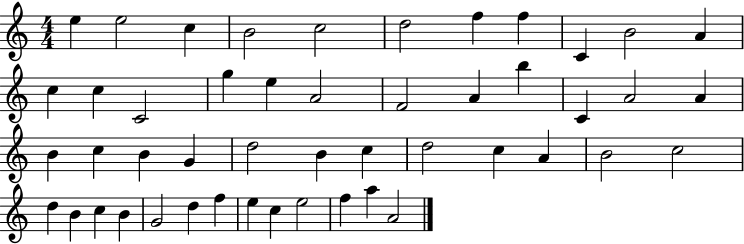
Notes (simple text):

E5/q E5/h C5/q B4/h C5/h D5/h F5/q F5/q C4/q B4/h A4/q C5/q C5/q C4/h G5/q E5/q A4/h F4/h A4/q B5/q C4/q A4/h A4/q B4/q C5/q B4/q G4/q D5/h B4/q C5/q D5/h C5/q A4/q B4/h C5/h D5/q B4/q C5/q B4/q G4/h D5/q F5/q E5/q C5/q E5/h F5/q A5/q A4/h